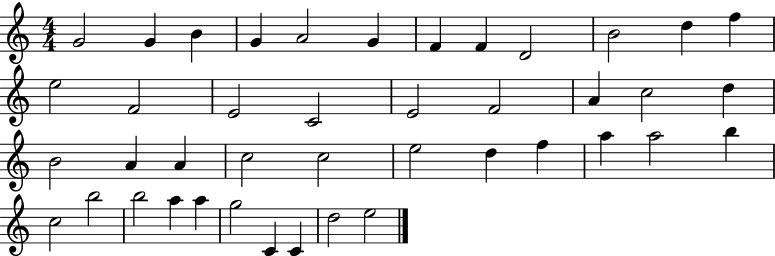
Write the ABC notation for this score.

X:1
T:
M:4/4
L:1/8
K:C
G4 G2 B2 | G2 A4 G2 | F2 F2 D4 | B4 d2 f2 |
e4 F4 | E4 C4 | E4 F4 | A2 c4 d2 |
B4 A2 A2 | c4 c4 | e4 d2 f2 | a2 a4 b2 |
c4 b4 | b4 a2 a2 | g4 C2 C2 | d4 e4 |]